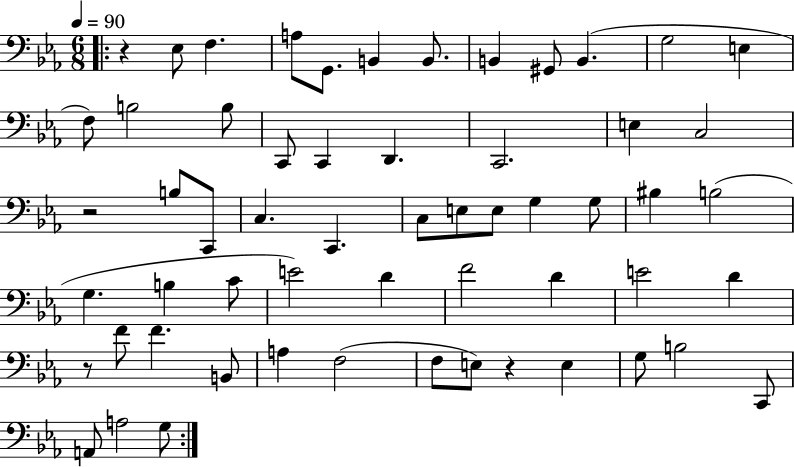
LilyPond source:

{
  \clef bass
  \numericTimeSignature
  \time 6/8
  \key ees \major
  \tempo 4 = 90
  \repeat volta 2 { \bar ".|:" r4 ees8 f4. | a8 g,8. b,4 b,8. | b,4 gis,8 b,4.( | g2 e4 | \break f8) b2 b8 | c,8 c,4 d,4. | c,2. | e4 c2 | \break r2 b8 c,8 | c4. c,4. | c8 e8 e8 g4 g8 | bis4 b2( | \break g4. b4 c'8 | e'2) d'4 | f'2 d'4 | e'2 d'4 | \break r8 f'8 f'4. b,8 | a4 f2( | f8 e8) r4 e4 | g8 b2 c,8 | \break a,8 a2 g8 | }
}